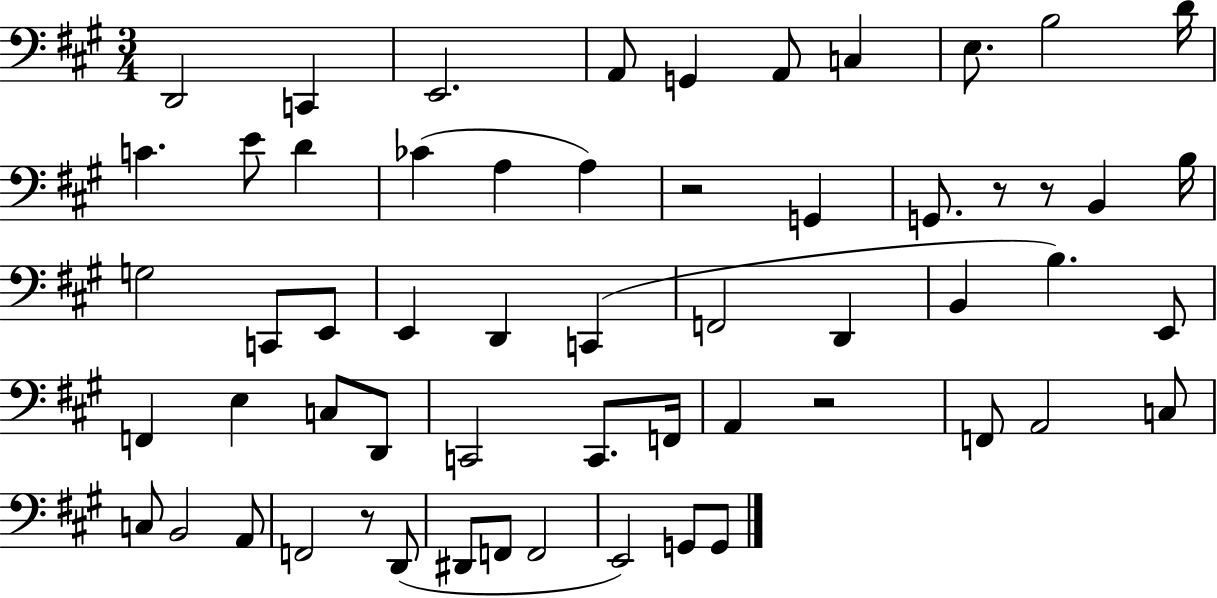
{
  \clef bass
  \numericTimeSignature
  \time 3/4
  \key a \major
  d,2 c,4 | e,2. | a,8 g,4 a,8 c4 | e8. b2 d'16 | \break c'4. e'8 d'4 | ces'4( a4 a4) | r2 g,4 | g,8. r8 r8 b,4 b16 | \break g2 c,8 e,8 | e,4 d,4 c,4( | f,2 d,4 | b,4 b4.) e,8 | \break f,4 e4 c8 d,8 | c,2 c,8. f,16 | a,4 r2 | f,8 a,2 c8 | \break c8 b,2 a,8 | f,2 r8 d,8( | dis,8 f,8 f,2 | e,2) g,8 g,8 | \break \bar "|."
}